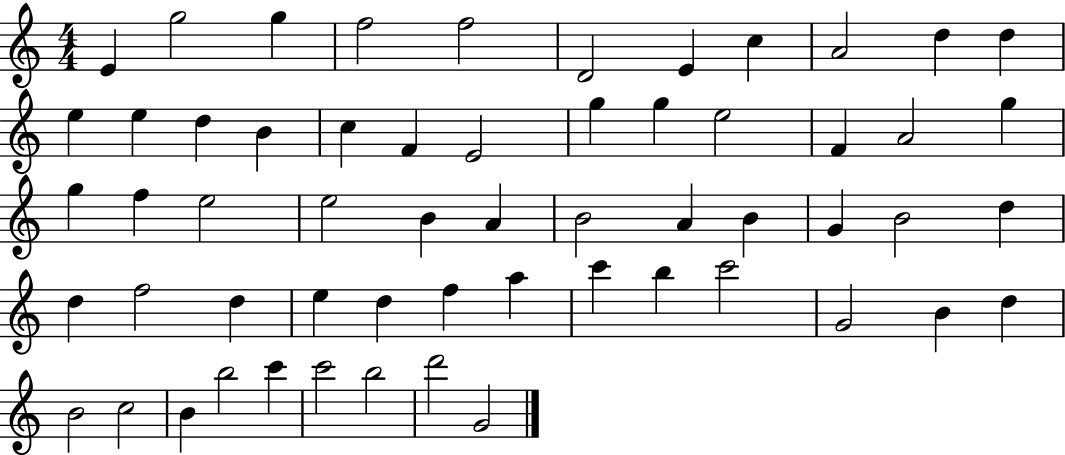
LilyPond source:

{
  \clef treble
  \numericTimeSignature
  \time 4/4
  \key c \major
  e'4 g''2 g''4 | f''2 f''2 | d'2 e'4 c''4 | a'2 d''4 d''4 | \break e''4 e''4 d''4 b'4 | c''4 f'4 e'2 | g''4 g''4 e''2 | f'4 a'2 g''4 | \break g''4 f''4 e''2 | e''2 b'4 a'4 | b'2 a'4 b'4 | g'4 b'2 d''4 | \break d''4 f''2 d''4 | e''4 d''4 f''4 a''4 | c'''4 b''4 c'''2 | g'2 b'4 d''4 | \break b'2 c''2 | b'4 b''2 c'''4 | c'''2 b''2 | d'''2 g'2 | \break \bar "|."
}